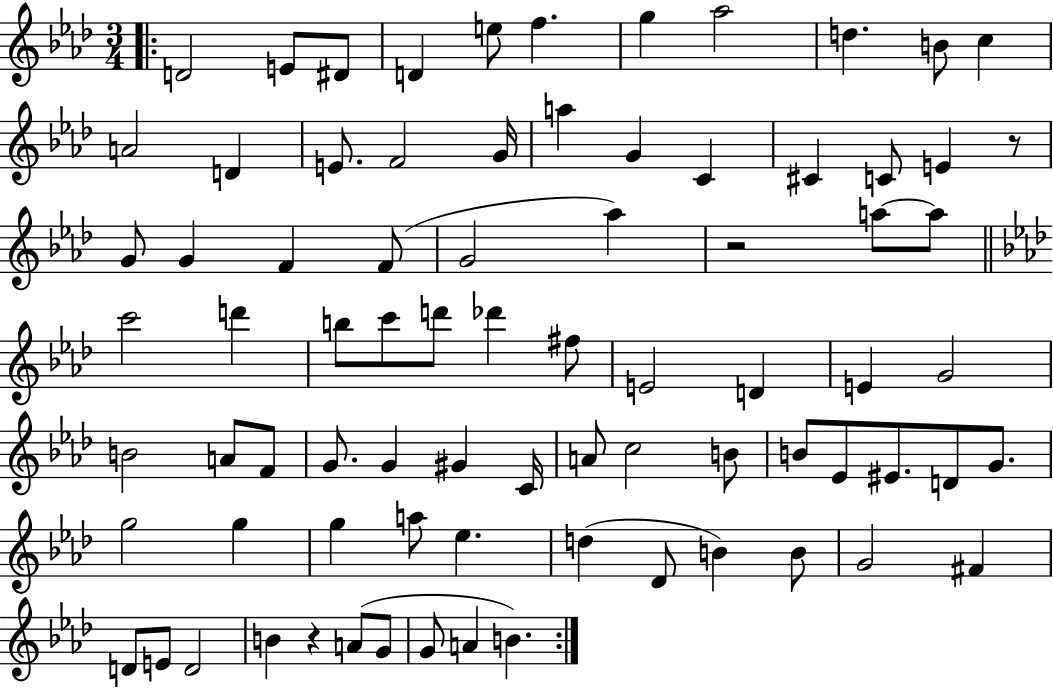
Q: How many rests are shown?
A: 3